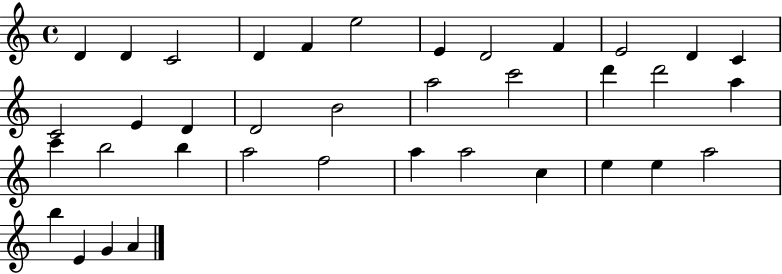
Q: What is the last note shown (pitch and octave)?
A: A4